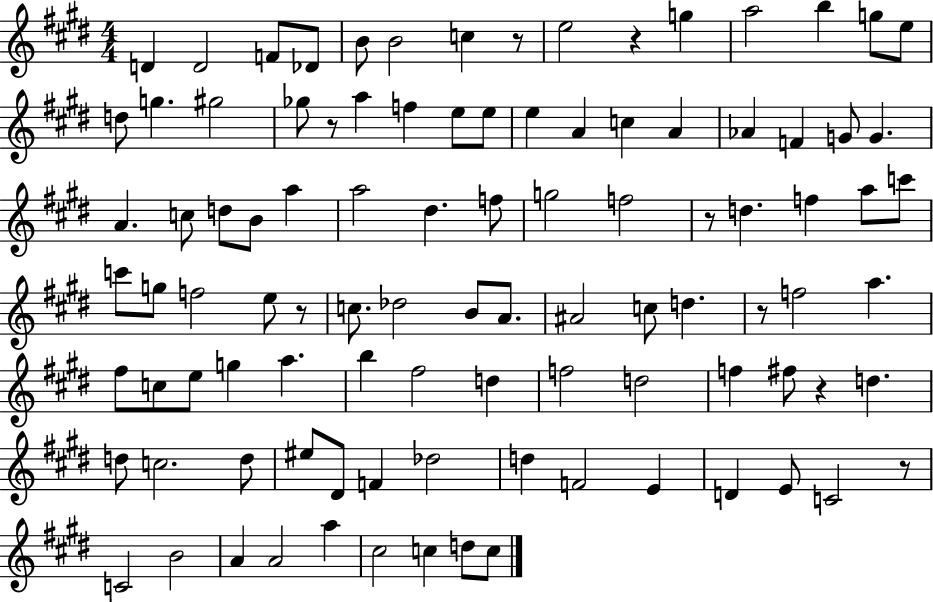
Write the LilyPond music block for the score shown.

{
  \clef treble
  \numericTimeSignature
  \time 4/4
  \key e \major
  d'4 d'2 f'8 des'8 | b'8 b'2 c''4 r8 | e''2 r4 g''4 | a''2 b''4 g''8 e''8 | \break d''8 g''4. gis''2 | ges''8 r8 a''4 f''4 e''8 e''8 | e''4 a'4 c''4 a'4 | aes'4 f'4 g'8 g'4. | \break a'4. c''8 d''8 b'8 a''4 | a''2 dis''4. f''8 | g''2 f''2 | r8 d''4. f''4 a''8 c'''8 | \break c'''8 g''8 f''2 e''8 r8 | c''8. des''2 b'8 a'8. | ais'2 c''8 d''4. | r8 f''2 a''4. | \break fis''8 c''8 e''8 g''4 a''4. | b''4 fis''2 d''4 | f''2 d''2 | f''4 fis''8 r4 d''4. | \break d''8 c''2. d''8 | eis''8 dis'8 f'4 des''2 | d''4 f'2 e'4 | d'4 e'8 c'2 r8 | \break c'2 b'2 | a'4 a'2 a''4 | cis''2 c''4 d''8 c''8 | \bar "|."
}